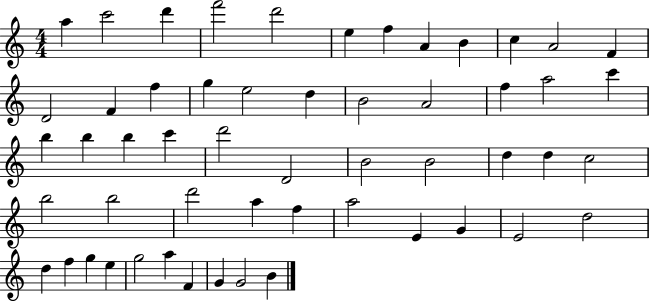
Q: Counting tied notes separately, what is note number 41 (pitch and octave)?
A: E4